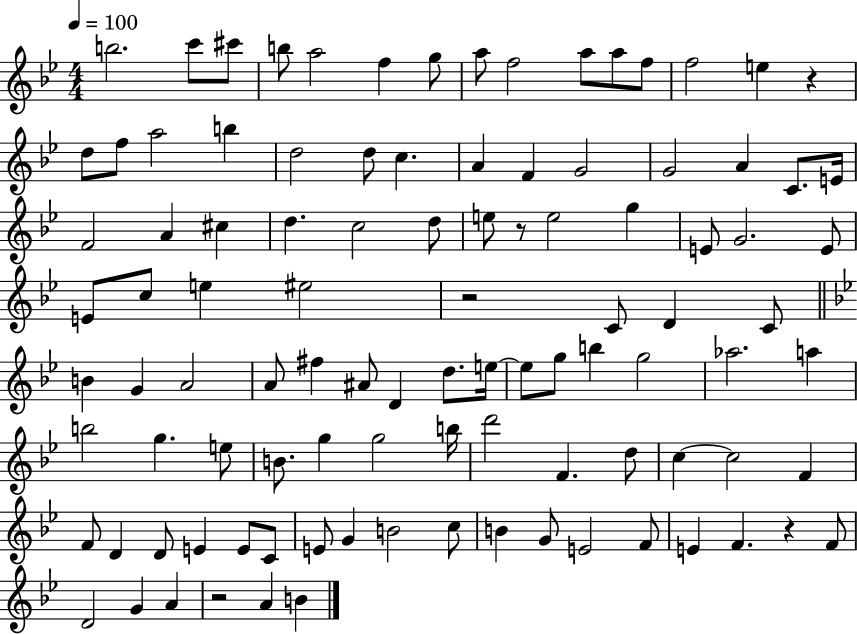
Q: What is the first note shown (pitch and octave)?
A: B5